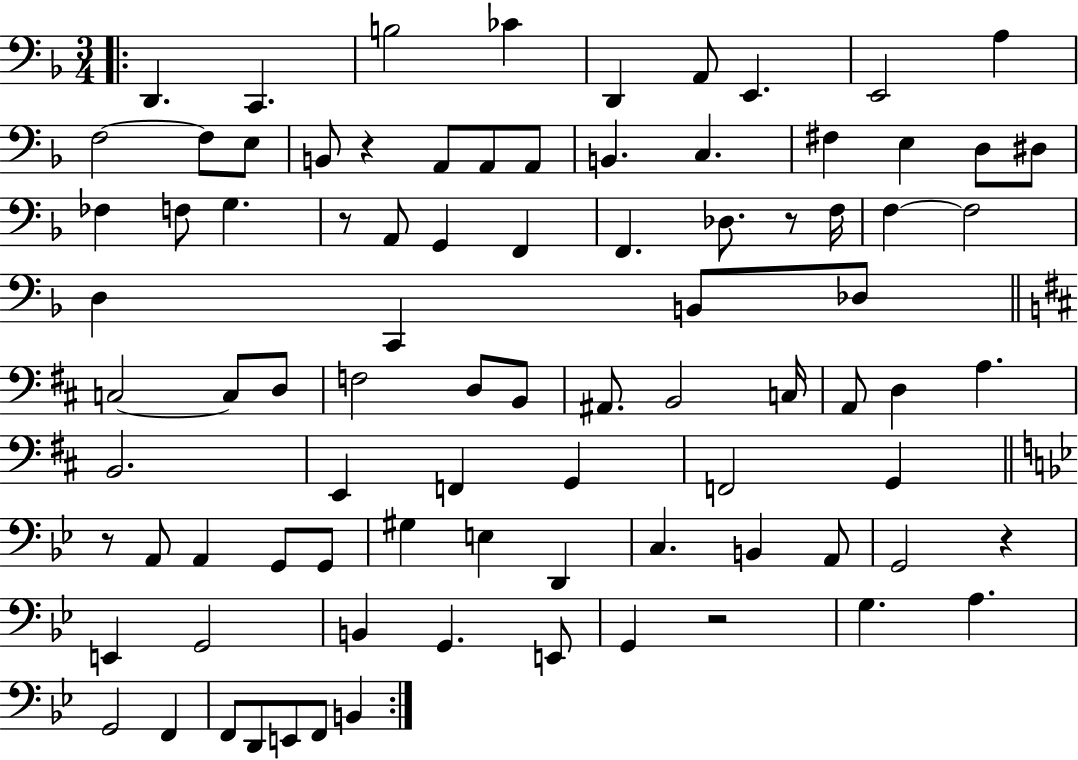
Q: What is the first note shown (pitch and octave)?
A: D2